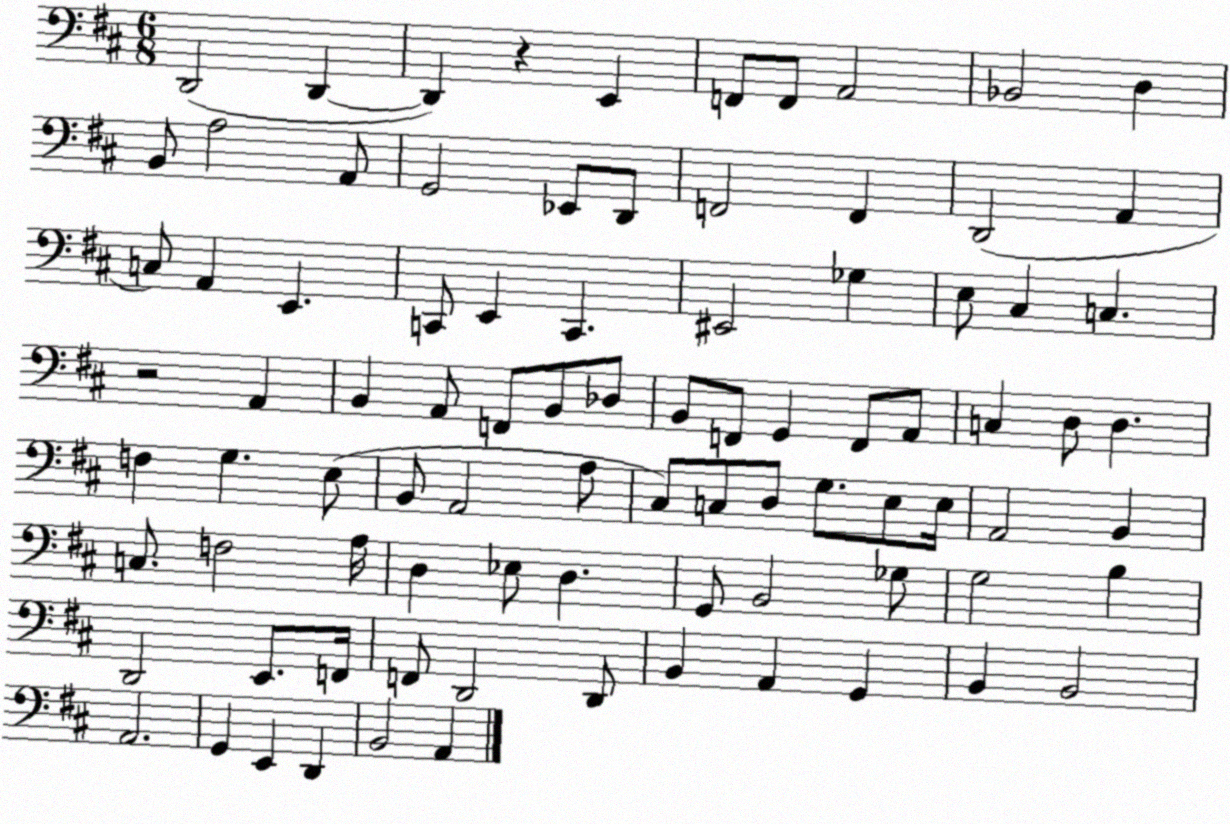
X:1
T:
M:6/8
L:1/8
K:D clef=bass
(D,,4 D,,2- | D,,2) z2 E,,2 | =F,, =F,, A,,4 | _B,,4 D,2 |
B,, A,4 A,, | G,,4 _E,, D,, | =F,,4 =F,,2 | (D,,4 A,,2 |
=C,) A,,2 E,,3 | =C,, E,,2 =C,,3 | ^E,,4 _G,2 | E, C,2 =C,3 |
z4 A,,2 | B,,2 A,, =F,, B,, _D, | B,, =F,, G,,2 =F,, A,, | =C,2 D, D,3 |
=F,2 G,3 (E, | B,, A,,4 A, | C,) =C, D, G,3/2 E, E,/2 | A,,4 B,,2 |
=C,3/2 =F,4 A,/2 | D,2 _E, D,3 | G,, B,,4 _G, | G,4 B,2 |
D,,4 E,,3/2 =F,,/2 | =F,, D,,4 D,, | B,,2 A,,2 G,,2 | B,,2 B,,4 |
A,,6 | G,,2 E,,2 D,,2 | B,,4 A,,2 |]